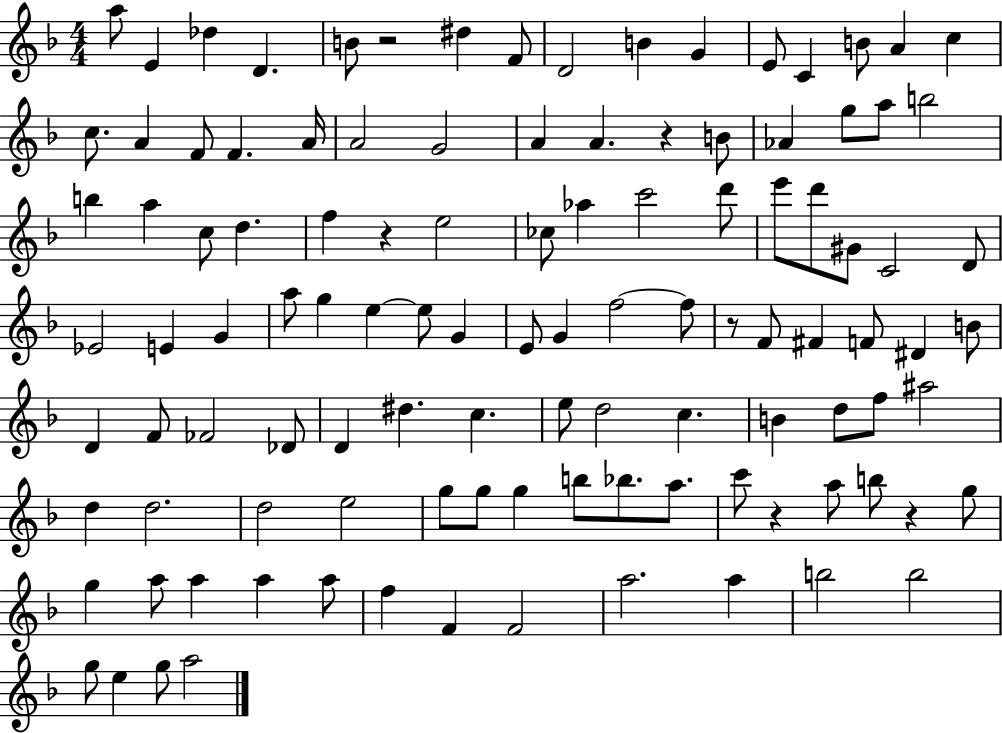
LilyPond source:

{
  \clef treble
  \numericTimeSignature
  \time 4/4
  \key f \major
  a''8 e'4 des''4 d'4. | b'8 r2 dis''4 f'8 | d'2 b'4 g'4 | e'8 c'4 b'8 a'4 c''4 | \break c''8. a'4 f'8 f'4. a'16 | a'2 g'2 | a'4 a'4. r4 b'8 | aes'4 g''8 a''8 b''2 | \break b''4 a''4 c''8 d''4. | f''4 r4 e''2 | ces''8 aes''4 c'''2 d'''8 | e'''8 d'''8 gis'8 c'2 d'8 | \break ees'2 e'4 g'4 | a''8 g''4 e''4~ e''8 g'4 | e'8 g'4 f''2~ f''8 | r8 f'8 fis'4 f'8 dis'4 b'8 | \break d'4 f'8 fes'2 des'8 | d'4 dis''4. c''4. | e''8 d''2 c''4. | b'4 d''8 f''8 ais''2 | \break d''4 d''2. | d''2 e''2 | g''8 g''8 g''4 b''8 bes''8. a''8. | c'''8 r4 a''8 b''8 r4 g''8 | \break g''4 a''8 a''4 a''4 a''8 | f''4 f'4 f'2 | a''2. a''4 | b''2 b''2 | \break g''8 e''4 g''8 a''2 | \bar "|."
}